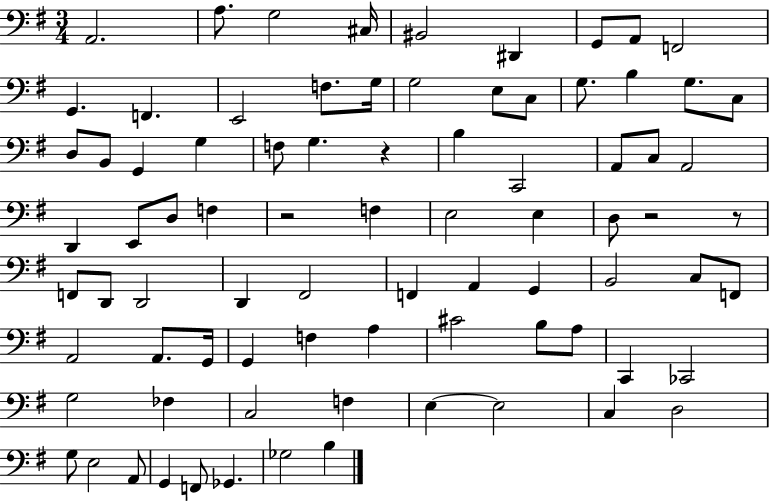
{
  \clef bass
  \numericTimeSignature
  \time 3/4
  \key g \major
  a,2. | a8. g2 cis16 | bis,2 dis,4 | g,8 a,8 f,2 | \break g,4. f,4. | e,2 f8. g16 | g2 e8 c8 | g8. b4 g8. c8 | \break d8 b,8 g,4 g4 | f8 g4. r4 | b4 c,2 | a,8 c8 a,2 | \break d,4 e,8 d8 f4 | r2 f4 | e2 e4 | d8 r2 r8 | \break f,8 d,8 d,2 | d,4 fis,2 | f,4 a,4 g,4 | b,2 c8 f,8 | \break a,2 a,8. g,16 | g,4 f4 a4 | cis'2 b8 a8 | c,4 ces,2 | \break g2 fes4 | c2 f4 | e4~ e2 | c4 d2 | \break g8 e2 a,8 | g,4 f,8 ges,4. | ges2 b4 | \bar "|."
}